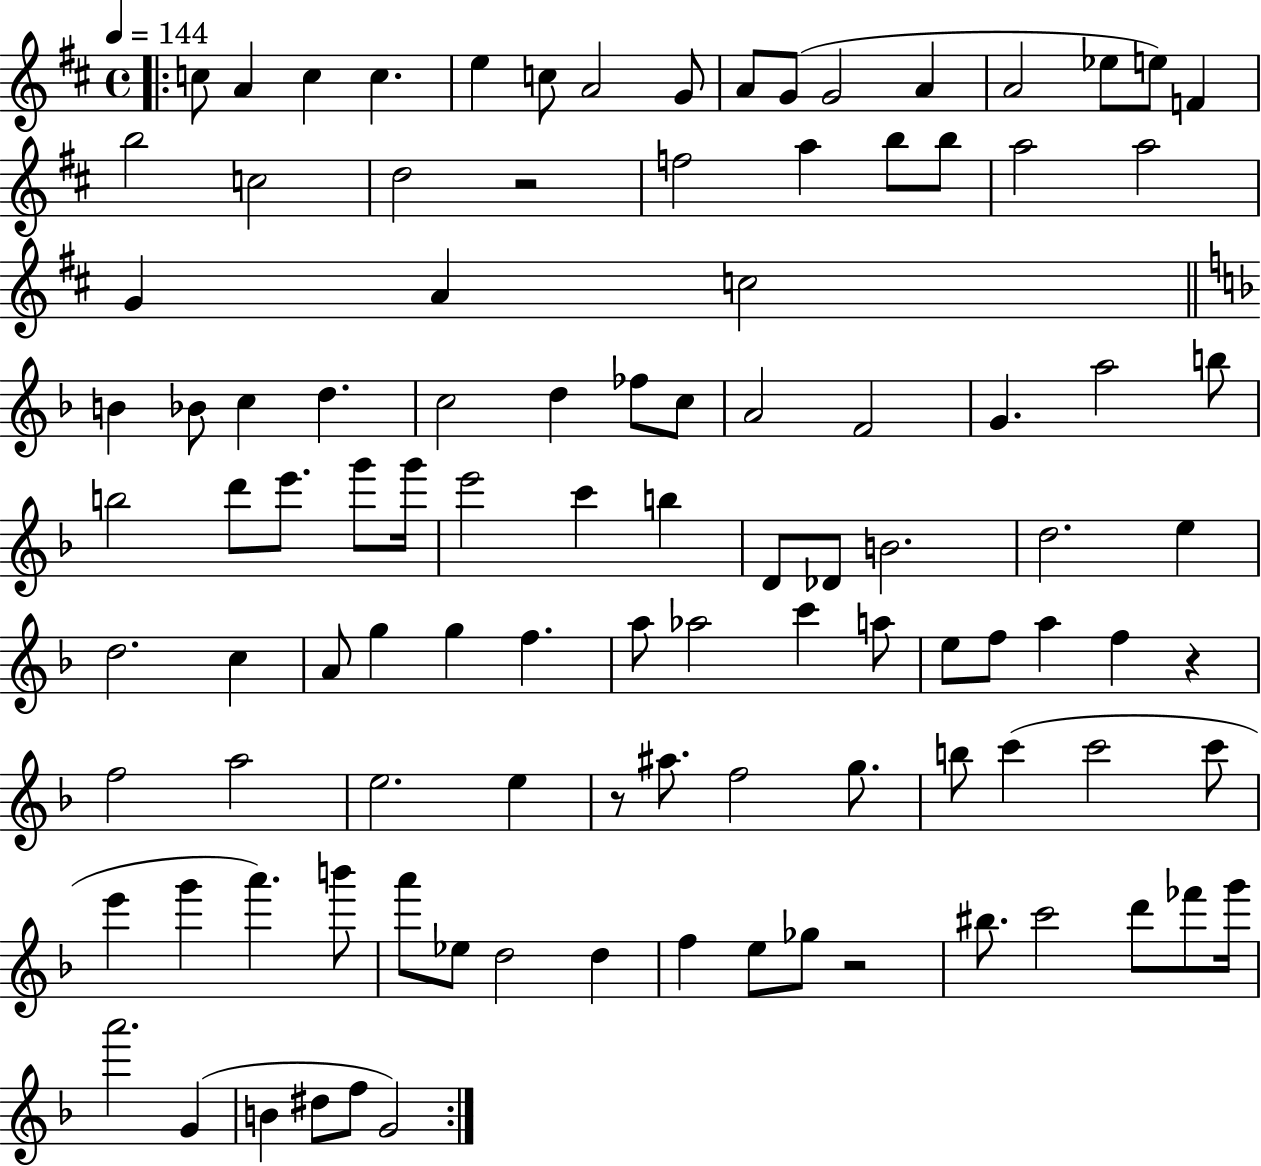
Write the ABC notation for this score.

X:1
T:
M:C
L:1/8
Q:1/4=144
K:D
|: =c A2 =c2 =c3 | e2 =c A4 G | A (G G4 A2 | A4 _e =e) =F2 |
b4 =c4 | d4 z4 | =f4 a2 b b | a4 a4 |
G2 A2 =c4 ||
K:F
=B2 _B c2 d3 | c4 d2 _f c | A4 F4 | G3 a4 =b |
=b4 d' e'3/2 g' g'/2 | e'4 c'2 =b2 | D _D =B6 | d6 e2 |
d6 c2 | A g2 g2 f3 | a _a4 c'2 =a | e f a2 f2 z2 |
f4 a4 | e6 e2 | z ^a3/2 f4 g3/2 | =b (c'2 c'4 c' |
e'2 g'2 a'3) =b' | a' _e d4 d2 | f2 e _g z4 | ^b3/2 c'4 d' _f' g'/2 |
a'6 (G2 | =B2 ^d f G4) :|